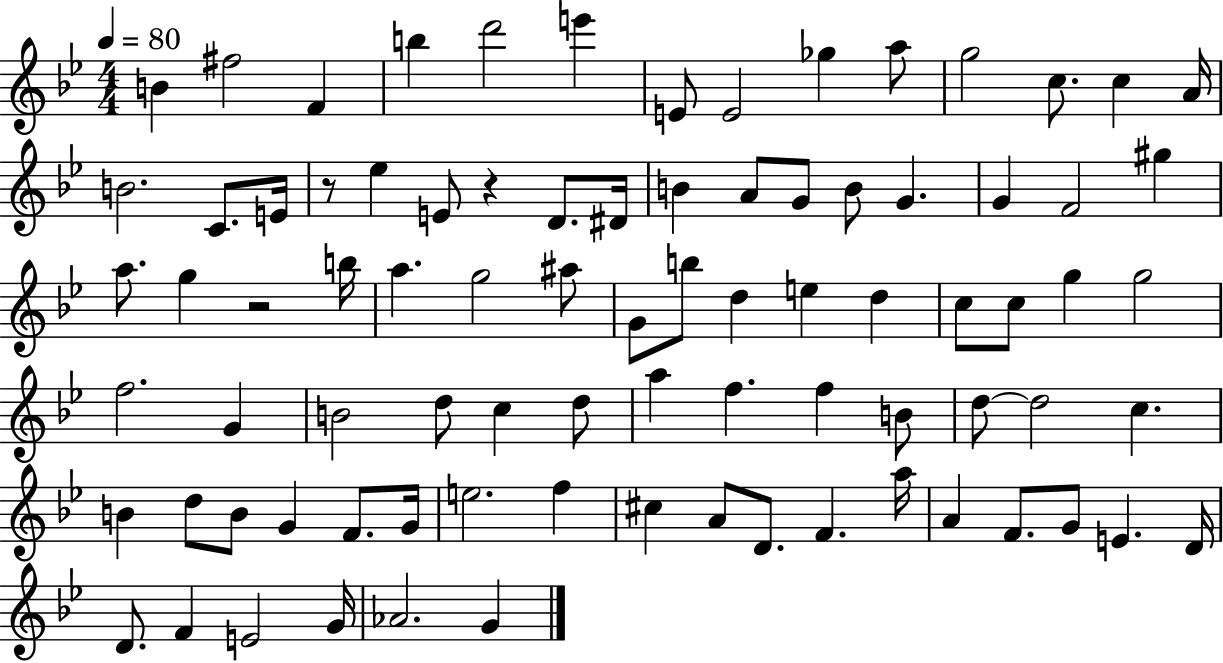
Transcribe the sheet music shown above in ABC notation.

X:1
T:
M:4/4
L:1/8
Q:1/4=80
K:Bb
=B2 ^f4 =F2 | =b2 d'4 =e'2 | =E =E4 _g2 a | g4 c3/2 c2 A/2 |
=B6 C3/2 =E/2 | z e2 =E z2 D3/2 ^D/2 | =B2 A G =B G3 | G2 F4 ^g2 |
a3/2 g2 z4 =b/2 | a3 g4 ^a | G =b d2 =e2 d2 | c c g2 g4 |
f6 G2 | =B4 d c2 d | a2 f3 f2 =B | d- d4 c3 |
=B2 d =B G2 F3/2 G/2 | =e6 f2 | ^c2 A D3/2 F3 a/2 | A2 F3/2 G =E3 D/2 |
D3/2 F2 =E4 G/2 | _A6 G2 |]